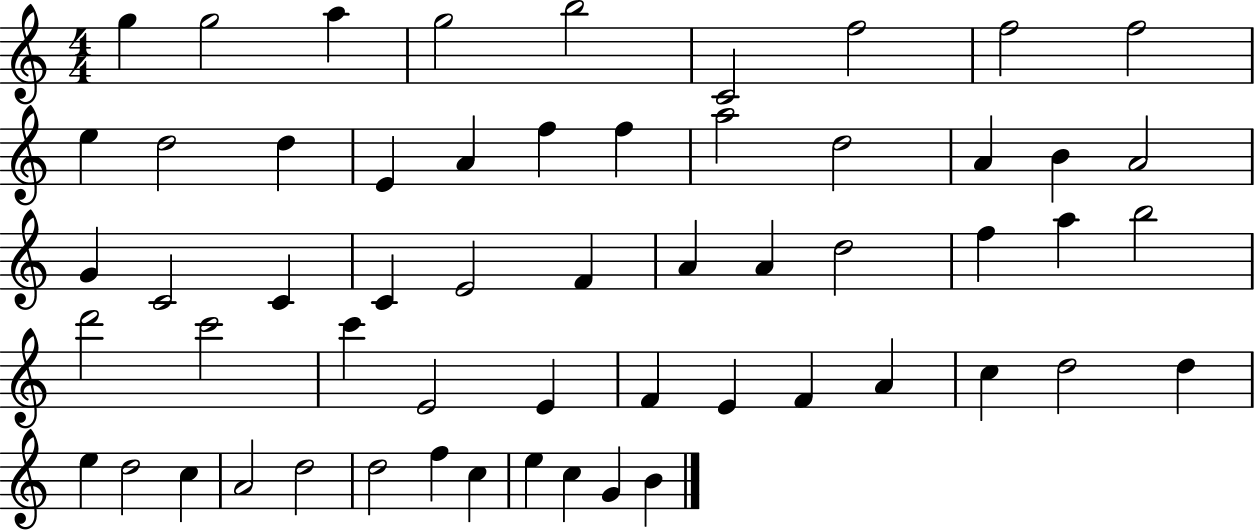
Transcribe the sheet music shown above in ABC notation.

X:1
T:
M:4/4
L:1/8
K:C
g2 g4 a2 | g4 b4 | C4 f4 | f4 f4 |
e2 d4 d2 | E2 A2 f2 f2 | a4 d4 | A2 B2 A4 |
G2 C4 C2 | C2 E4 F2 | A2 A2 d4 | f2 a2 b4 |
d'4 c'4 | c'2 E4 E2 | F2 E2 F2 A2 | c2 d4 d2 |
e2 d4 c2 | A4 d4 | d4 f2 c2 | e2 c2 G2 B2 |]